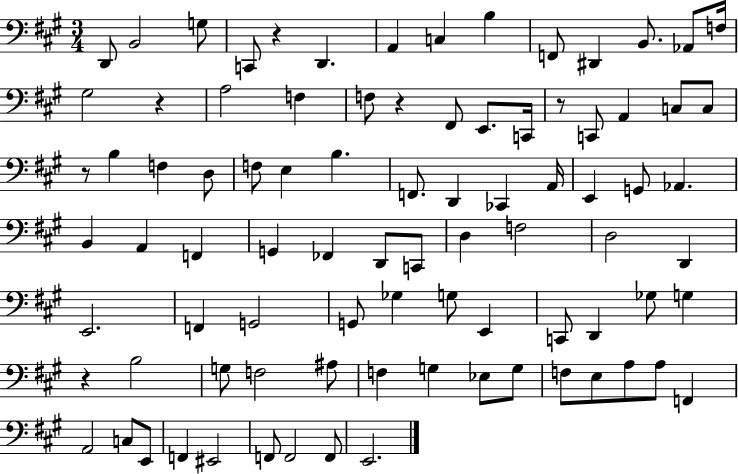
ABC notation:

X:1
T:
M:3/4
L:1/8
K:A clef=bass
D,, B,,4 =G, | =C,, z2 D,,3 | A,,2 =C,2 B,2 | =F,, ^D,,2 B,,3/2 _A,, =F,/2 |
G,4 z2 | A,4 =F,2 | =F, z2 ^F,, E,,3/2 =C,,/2 | z =C,, A,,2 =C, =C, |
z B,2 =F,2 D, | =F, E,2 B,3 | =F,,3/2 D,,2 _C,,2 A,,/2 | E,,2 =G,, _A,,3 |
B,,2 A,,2 =F,,2 | =G,,2 _F,,2 D,, =C,, | D,2 =F,4 | D,4 D,,2 |
E,,6 | =F,,2 =G,,4 | =G,, _G,2 =G, E,,2 | =C,, D,,2 _G, =G,2 |
z2 B,4 | =G, =F,4 ^A, | =F,2 =G,2 _E, =G, | =F, E, A, A, =F,,2 |
A,,4 =C, E,, | =F,,2 ^E,,4 | =F,, =F,,4 =F,, | E,,6 |]